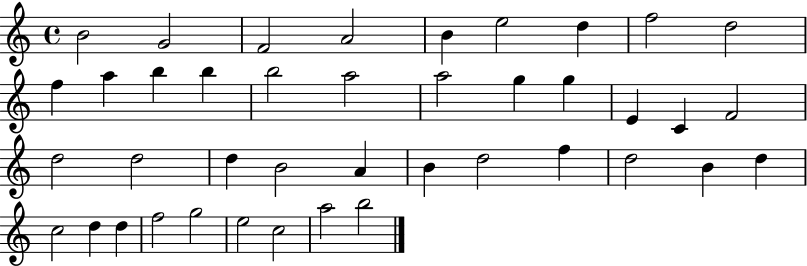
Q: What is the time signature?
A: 4/4